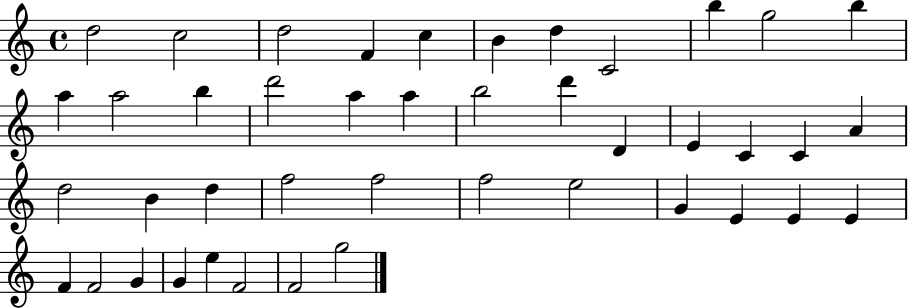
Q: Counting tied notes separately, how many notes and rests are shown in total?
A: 43